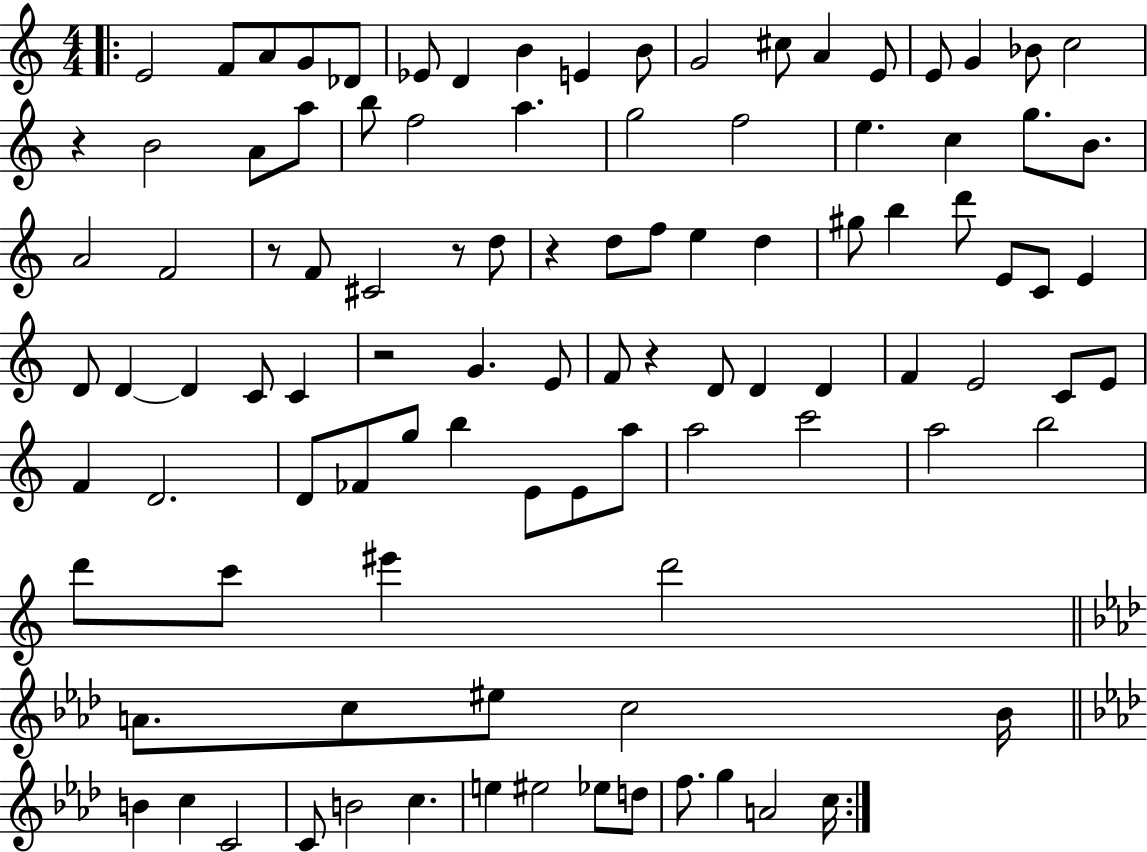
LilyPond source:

{
  \clef treble
  \numericTimeSignature
  \time 4/4
  \key c \major
  \repeat volta 2 { \bar ".|:" e'2 f'8 a'8 g'8 des'8 | ees'8 d'4 b'4 e'4 b'8 | g'2 cis''8 a'4 e'8 | e'8 g'4 bes'8 c''2 | \break r4 b'2 a'8 a''8 | b''8 f''2 a''4. | g''2 f''2 | e''4. c''4 g''8. b'8. | \break a'2 f'2 | r8 f'8 cis'2 r8 d''8 | r4 d''8 f''8 e''4 d''4 | gis''8 b''4 d'''8 e'8 c'8 e'4 | \break d'8 d'4~ d'4 c'8 c'4 | r2 g'4. e'8 | f'8 r4 d'8 d'4 d'4 | f'4 e'2 c'8 e'8 | \break f'4 d'2. | d'8 fes'8 g''8 b''4 e'8 e'8 a''8 | a''2 c'''2 | a''2 b''2 | \break d'''8 c'''8 eis'''4 d'''2 | \bar "||" \break \key aes \major a'8. c''8 eis''8 c''2 bes'16 | \bar "||" \break \key aes \major b'4 c''4 c'2 | c'8 b'2 c''4. | e''4 eis''2 ees''8 d''8 | f''8. g''4 a'2 c''16 | \break }
}